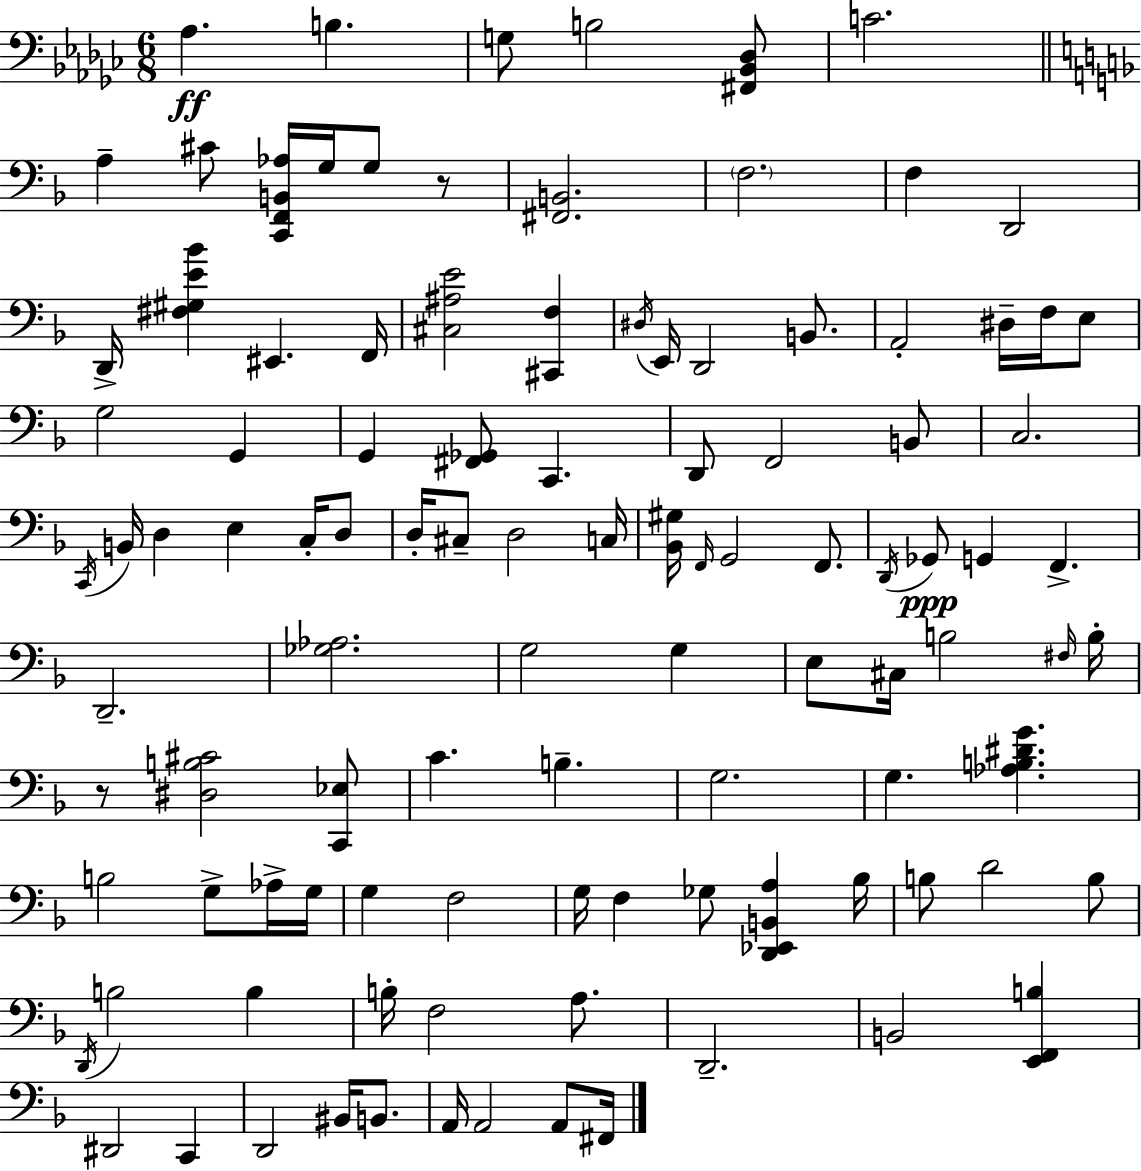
Ab3/q. B3/q. G3/e B3/h [F#2,Bb2,Db3]/e C4/h. A3/q C#4/e [C2,F2,B2,Ab3]/s G3/s G3/e R/e [F#2,B2]/h. F3/h. F3/q D2/h D2/s [F#3,G#3,E4,Bb4]/q E#2/q. F2/s [C#3,A#3,E4]/h [C#2,F3]/q {D#3/s} E2/s D2/h B2/e. A2/h D#3/s F3/s E3/e G3/h G2/q G2/q [F#2,Gb2]/e C2/q. D2/e F2/h B2/e C3/h. {C2/s} B2/s D3/q E3/q C3/s D3/e D3/s C#3/e D3/h C3/s [Bb2,G#3]/s {F2/s} G2/h F2/e. {D2/s} Gb2/e G2/q F2/q. D2/h. [Gb3,Ab3]/h. G3/h G3/q E3/e C#3/s B3/h {F#3/s} B3/s R/e [D#3,B3,C#4]/h [C2,Eb3]/e C4/q. B3/q. G3/h. G3/q. [Ab3,B3,D#4,G4]/q. B3/h G3/e Ab3/s G3/s G3/q F3/h G3/s F3/q Gb3/e [D2,Eb2,B2,A3]/q Bb3/s B3/e D4/h B3/e {D2/s} B3/h B3/q B3/s F3/h A3/e. D2/h. B2/h [E2,F2,B3]/q D#2/h C2/q D2/h B#2/s B2/e. A2/s A2/h A2/e F#2/s